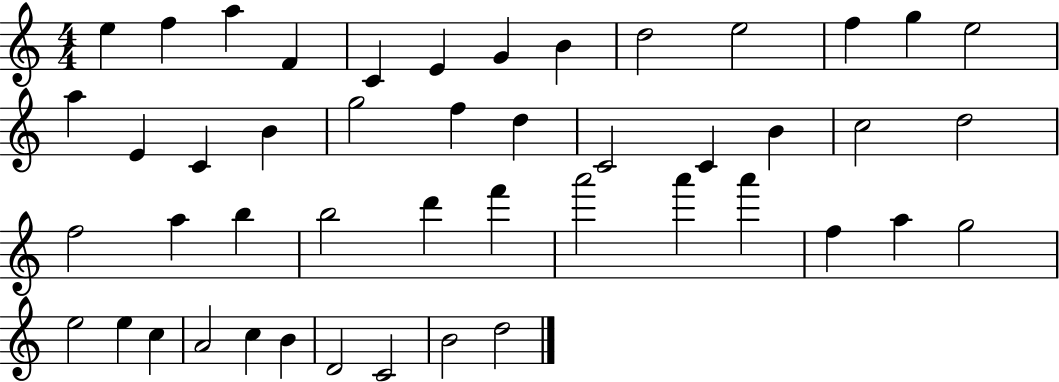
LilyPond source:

{
  \clef treble
  \numericTimeSignature
  \time 4/4
  \key c \major
  e''4 f''4 a''4 f'4 | c'4 e'4 g'4 b'4 | d''2 e''2 | f''4 g''4 e''2 | \break a''4 e'4 c'4 b'4 | g''2 f''4 d''4 | c'2 c'4 b'4 | c''2 d''2 | \break f''2 a''4 b''4 | b''2 d'''4 f'''4 | a'''2 a'''4 a'''4 | f''4 a''4 g''2 | \break e''2 e''4 c''4 | a'2 c''4 b'4 | d'2 c'2 | b'2 d''2 | \break \bar "|."
}